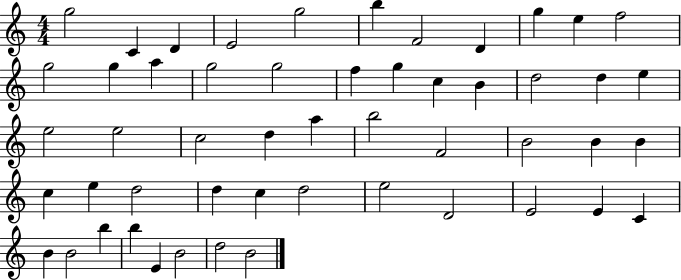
{
  \clef treble
  \numericTimeSignature
  \time 4/4
  \key c \major
  g''2 c'4 d'4 | e'2 g''2 | b''4 f'2 d'4 | g''4 e''4 f''2 | \break g''2 g''4 a''4 | g''2 g''2 | f''4 g''4 c''4 b'4 | d''2 d''4 e''4 | \break e''2 e''2 | c''2 d''4 a''4 | b''2 f'2 | b'2 b'4 b'4 | \break c''4 e''4 d''2 | d''4 c''4 d''2 | e''2 d'2 | e'2 e'4 c'4 | \break b'4 b'2 b''4 | b''4 e'4 b'2 | d''2 b'2 | \bar "|."
}